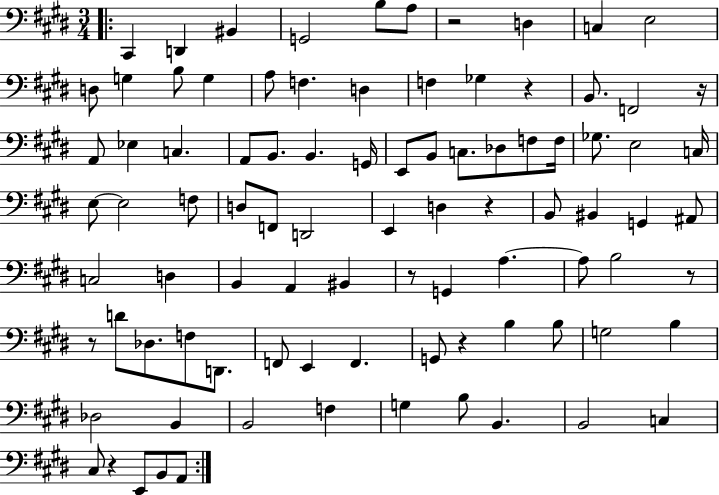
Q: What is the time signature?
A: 3/4